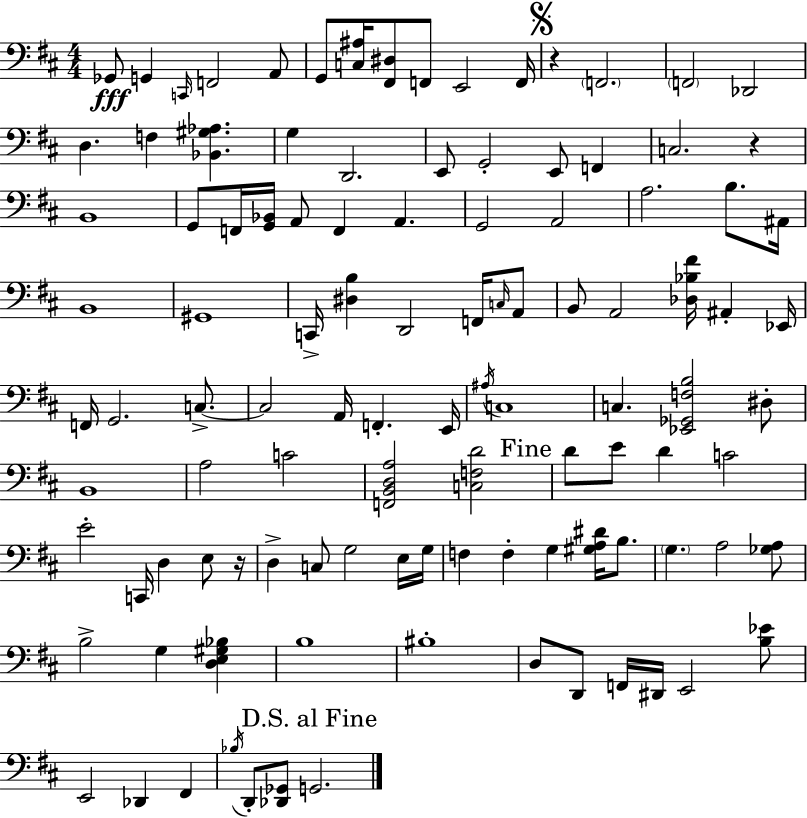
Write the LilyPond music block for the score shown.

{
  \clef bass
  \numericTimeSignature
  \time 4/4
  \key d \major
  ges,8\fff g,4 \grace { c,16 } f,2 a,8 | g,8 <c ais>16 <fis, dis>8 f,8 e,2 f,16 | \mark \markup { \musicglyph "scripts.segno" } r4 \parenthesize f,2. | \parenthesize f,2 des,2 | \break d4. f4 <bes, gis aes>4. | g4 d,2. | e,8 g,2-. e,8 f,4 | c2. r4 | \break b,1 | g,8 f,16 <g, bes,>16 a,8 f,4 a,4. | g,2 a,2 | a2. b8. ais,16 | \break b,1 | gis,1 | c,16-> <dis b>4 d,2 f,16 \grace { c16 } a,8 | b,8 a,2 <des bes fis'>16 ais,4-. ees,16 | \break f,16 g,2. c8.->~ | c2 a,16 f,4.-. e,16 | \acciaccatura { ais16 } c1 | c4. <ees, ges, f b>2 dis8-. | \break b,1 | a2 c'2 | <f, b, d a>2 <c f d'>2 | \once \override Score.RehearsalMark.break-visibility = #begin-of-line-invisible \once \override Score.RehearsalMark.self-alignment-X = #RIGHT \mark "Fine" d'8 e'8 d'4 c'2 | \break e'2-. c,16 d4 e8 r16 | d4-> c8 g2 e16 g16 | f4 f4-. g4 <gis a dis'>16 b8. | \parenthesize g4. a2 <ges a>8 | \break b2-> g4 <d e gis bes>4 | b1 | bis1-. | d8 d,8 f,16 dis,16 e,2 <b ees'>8 | \break e,2 des,4 fis,4 | \acciaccatura { bes16 } d,8-. <des, ges,>8 g,2. | \once \override Score.RehearsalMark.break-visibility = #begin-of-line-invisible \once \override Score.RehearsalMark.self-alignment-X = #RIGHT \mark "D.S. al Fine" \bar "|."
}